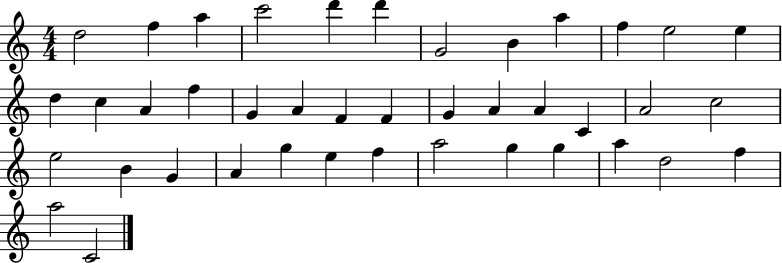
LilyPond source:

{
  \clef treble
  \numericTimeSignature
  \time 4/4
  \key c \major
  d''2 f''4 a''4 | c'''2 d'''4 d'''4 | g'2 b'4 a''4 | f''4 e''2 e''4 | \break d''4 c''4 a'4 f''4 | g'4 a'4 f'4 f'4 | g'4 a'4 a'4 c'4 | a'2 c''2 | \break e''2 b'4 g'4 | a'4 g''4 e''4 f''4 | a''2 g''4 g''4 | a''4 d''2 f''4 | \break a''2 c'2 | \bar "|."
}